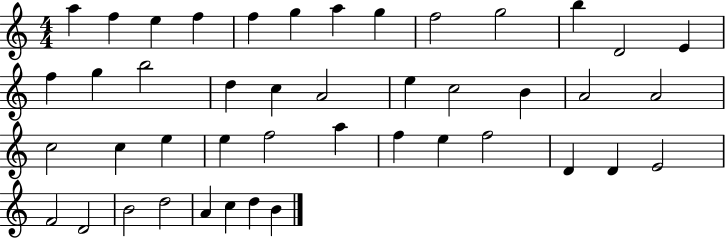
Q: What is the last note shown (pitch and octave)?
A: B4